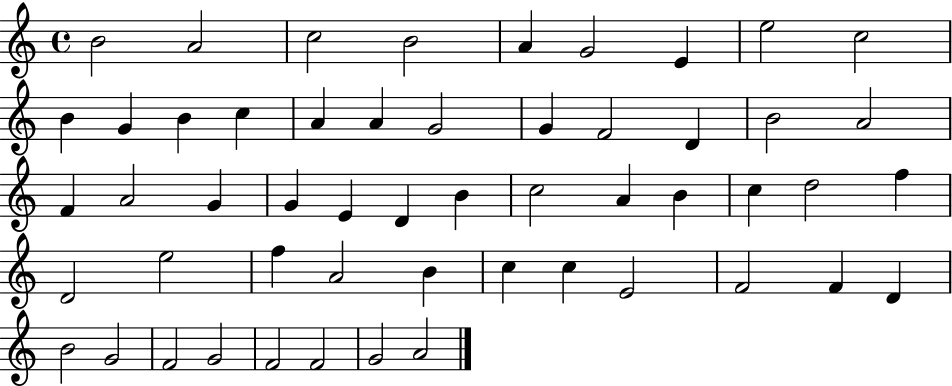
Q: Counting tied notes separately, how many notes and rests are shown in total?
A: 53